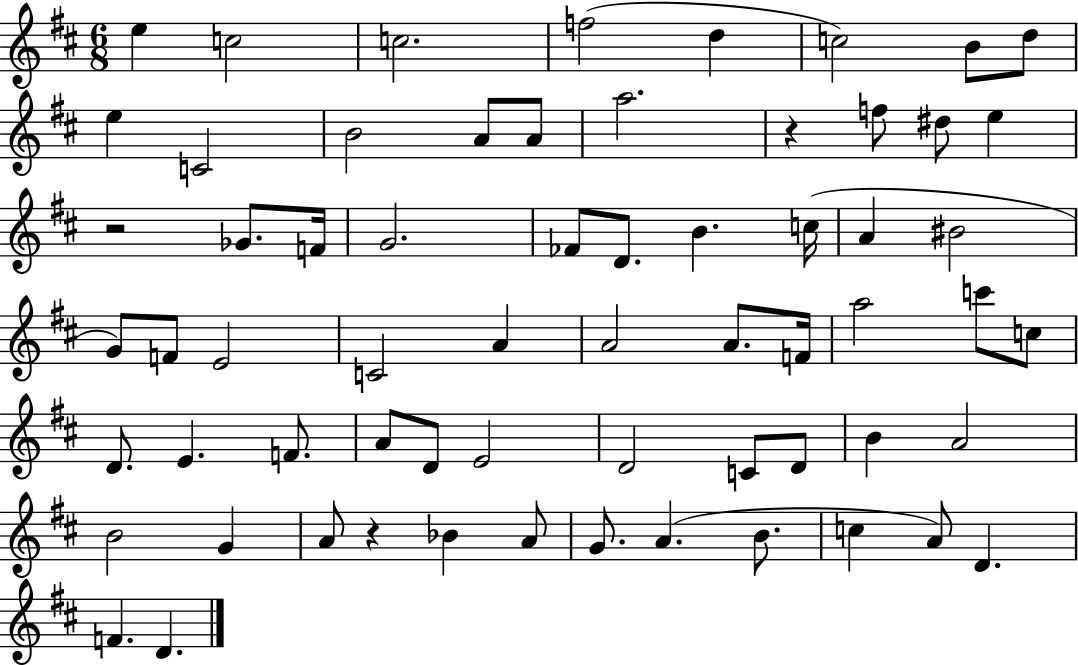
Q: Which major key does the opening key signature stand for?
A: D major